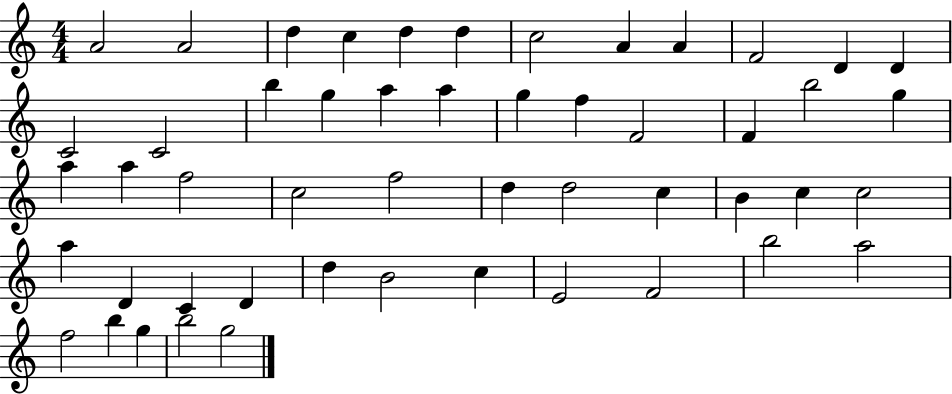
A4/h A4/h D5/q C5/q D5/q D5/q C5/h A4/q A4/q F4/h D4/q D4/q C4/h C4/h B5/q G5/q A5/q A5/q G5/q F5/q F4/h F4/q B5/h G5/q A5/q A5/q F5/h C5/h F5/h D5/q D5/h C5/q B4/q C5/q C5/h A5/q D4/q C4/q D4/q D5/q B4/h C5/q E4/h F4/h B5/h A5/h F5/h B5/q G5/q B5/h G5/h